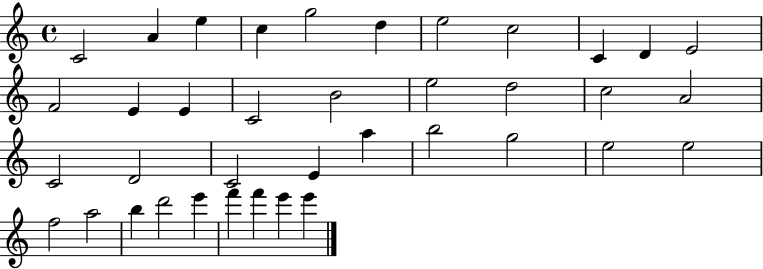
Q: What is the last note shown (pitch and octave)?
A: E6